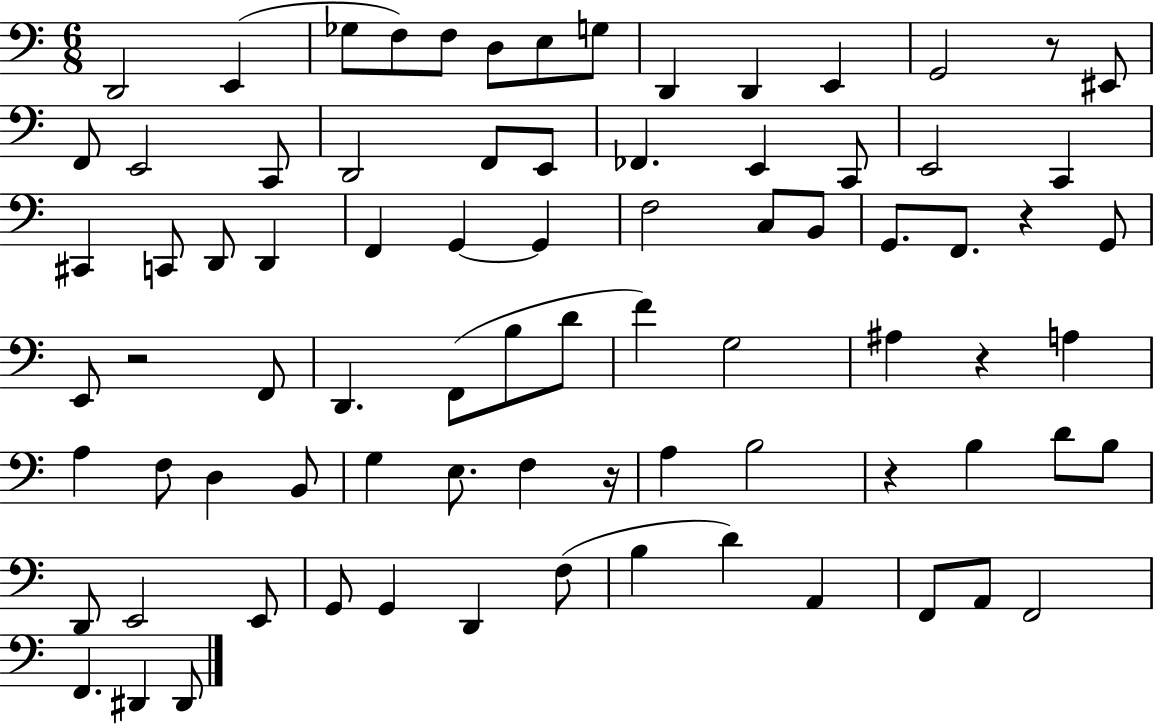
D2/h E2/q Gb3/e F3/e F3/e D3/e E3/e G3/e D2/q D2/q E2/q G2/h R/e E#2/e F2/e E2/h C2/e D2/h F2/e E2/e Fb2/q. E2/q C2/e E2/h C2/q C#2/q C2/e D2/e D2/q F2/q G2/q G2/q F3/h C3/e B2/e G2/e. F2/e. R/q G2/e E2/e R/h F2/e D2/q. F2/e B3/e D4/e F4/q G3/h A#3/q R/q A3/q A3/q F3/e D3/q B2/e G3/q E3/e. F3/q R/s A3/q B3/h R/q B3/q D4/e B3/e D2/e E2/h E2/e G2/e G2/q D2/q F3/e B3/q D4/q A2/q F2/e A2/e F2/h F2/q. D#2/q D#2/e